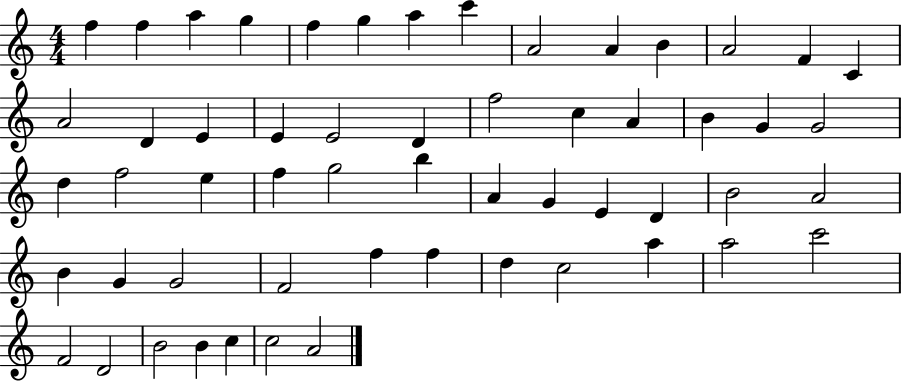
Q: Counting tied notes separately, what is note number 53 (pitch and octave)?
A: B4